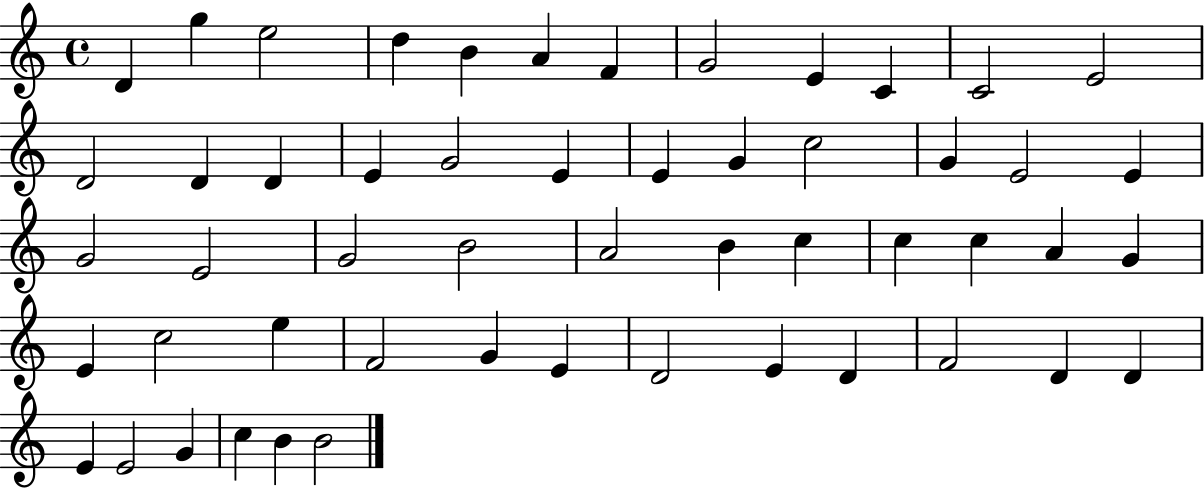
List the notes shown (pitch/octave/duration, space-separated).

D4/q G5/q E5/h D5/q B4/q A4/q F4/q G4/h E4/q C4/q C4/h E4/h D4/h D4/q D4/q E4/q G4/h E4/q E4/q G4/q C5/h G4/q E4/h E4/q G4/h E4/h G4/h B4/h A4/h B4/q C5/q C5/q C5/q A4/q G4/q E4/q C5/h E5/q F4/h G4/q E4/q D4/h E4/q D4/q F4/h D4/q D4/q E4/q E4/h G4/q C5/q B4/q B4/h